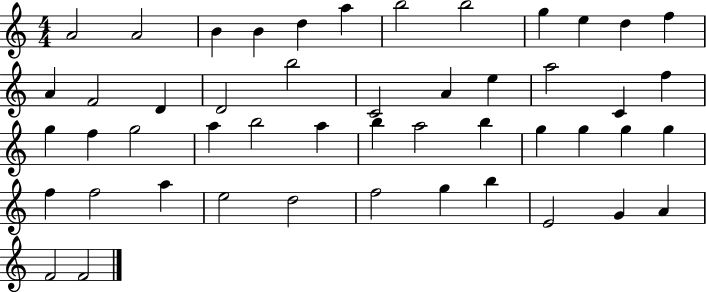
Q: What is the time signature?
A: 4/4